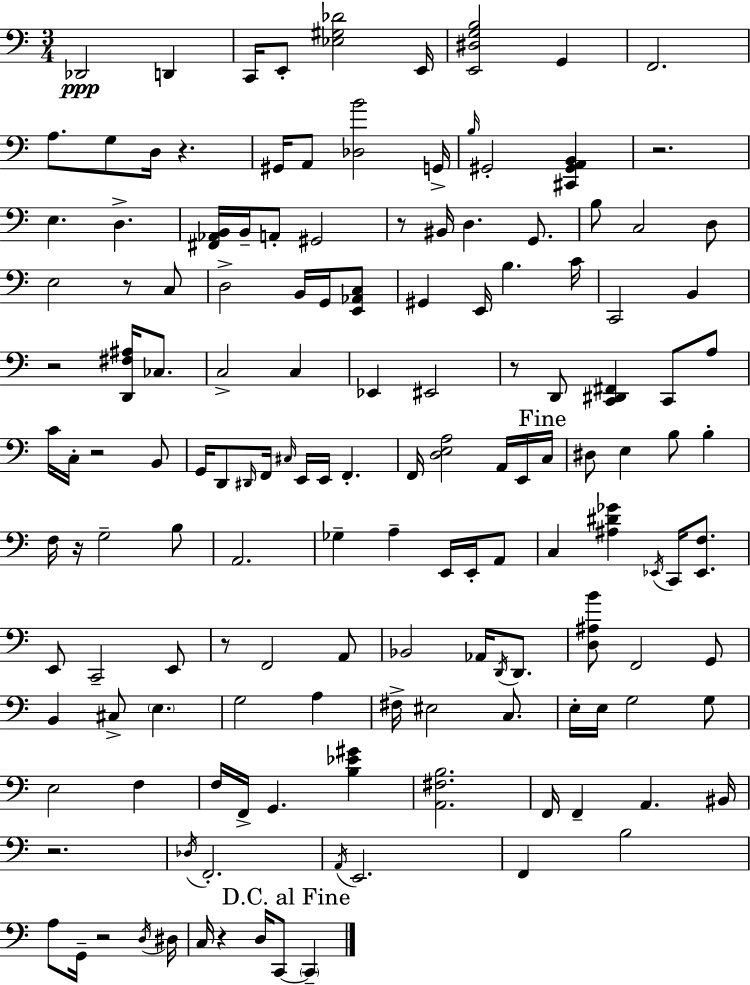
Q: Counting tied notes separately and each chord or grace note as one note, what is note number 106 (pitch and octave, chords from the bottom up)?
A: E#3